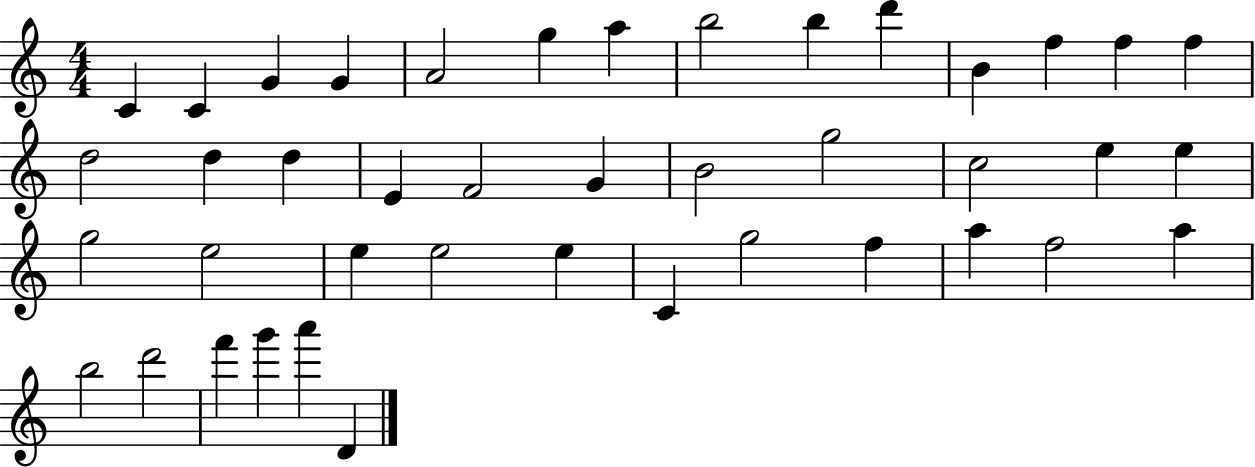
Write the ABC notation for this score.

X:1
T:
M:4/4
L:1/8
K:C
C2 C2 G2 G2 | A4 g2 a2 | b4 b2 d'2 | B2 f2 f2 f2 |
d4 d2 d2 | E2 F4 G2 | B4 g4 | c4 e2 e2 |
g4 e4 | e2 e4 e2 | C2 g4 f2 | a2 f4 a2 |
b4 d'4 | f'2 g'2 a'2 D2 |]